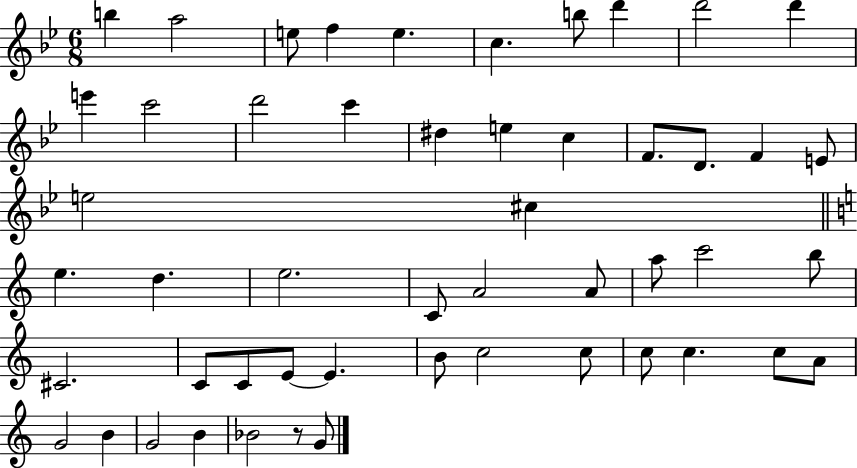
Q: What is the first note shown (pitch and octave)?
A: B5